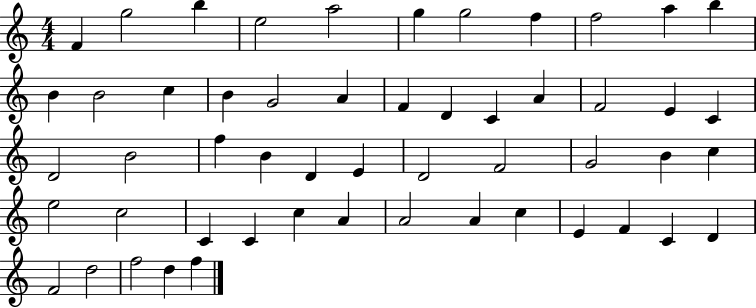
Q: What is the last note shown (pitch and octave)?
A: F5